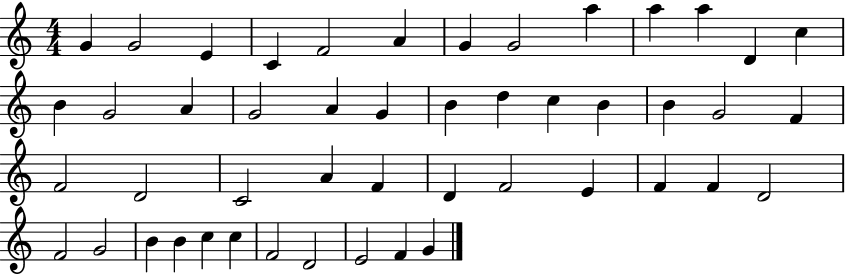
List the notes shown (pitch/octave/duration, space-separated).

G4/q G4/h E4/q C4/q F4/h A4/q G4/q G4/h A5/q A5/q A5/q D4/q C5/q B4/q G4/h A4/q G4/h A4/q G4/q B4/q D5/q C5/q B4/q B4/q G4/h F4/q F4/h D4/h C4/h A4/q F4/q D4/q F4/h E4/q F4/q F4/q D4/h F4/h G4/h B4/q B4/q C5/q C5/q F4/h D4/h E4/h F4/q G4/q